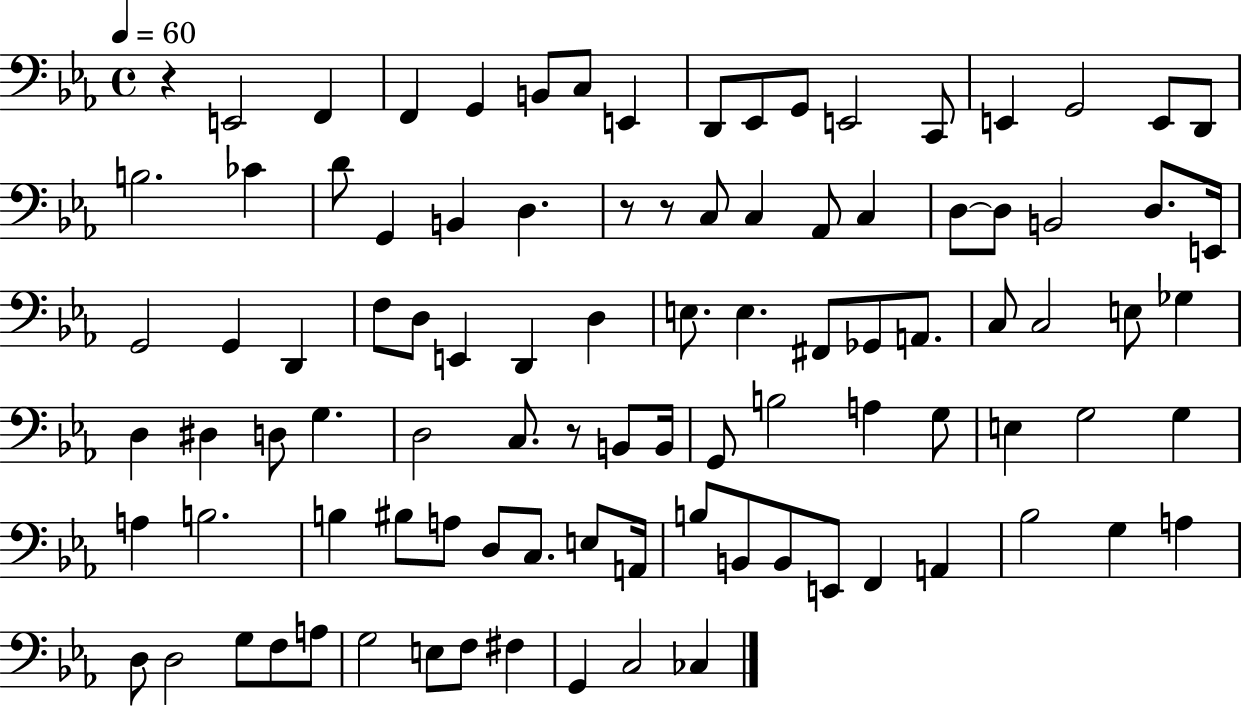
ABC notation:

X:1
T:
M:C
L:1/8
Q:1/4=60
K:Eb clef=bass
z2 =E,,4 F,,2 | F,,2 G,,2 =B,, C, =E,,2 | D,, E,, G,, =E,,4 C,, | =E,,2 G,,4 =E,, D,, |
=B,6 _C2 | D G,,2 =B,,2 D,3 | z z C, C,2 A,, C,2 | D,- D, =B,,4 D,3/2 =E,,/2 |
G,,4 G,,2 D,,2 | F, D, =E,,2 D,,2 D,2 | =E,3/2 =E,3 ^F,, _G,, =A,,3/2 | C, C,4 =E, _G,2 |
D,2 ^D,2 =D, G,3 | D,4 C,3/2 z =B,, =B,,/2 | G,, =B,4 =A,2 G, | =E,2 G,4 G,2 |
=A,2 =B,6 | =B,2 ^B, =A, D, C,3/2 =E, =A,,/2 | =B, =B,, =B,, =E,, F,,2 =A,,2 | B,4 G,2 =A,2 |
D, D,4 G, F, =A, | G,4 =E, F, ^F,2 | G,,2 C,4 _C,2 |]